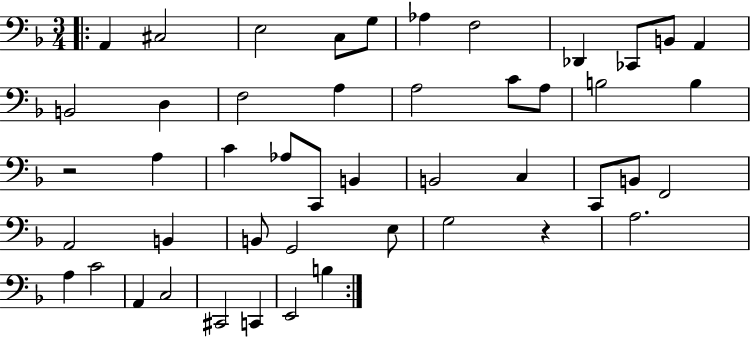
A2/q C#3/h E3/h C3/e G3/e Ab3/q F3/h Db2/q Cb2/e B2/e A2/q B2/h D3/q F3/h A3/q A3/h C4/e A3/e B3/h B3/q R/h A3/q C4/q Ab3/e C2/e B2/q B2/h C3/q C2/e B2/e F2/h A2/h B2/q B2/e G2/h E3/e G3/h R/q A3/h. A3/q C4/h A2/q C3/h C#2/h C2/q E2/h B3/q